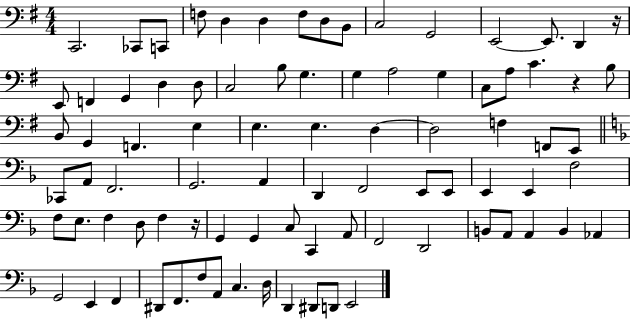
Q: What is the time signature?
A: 4/4